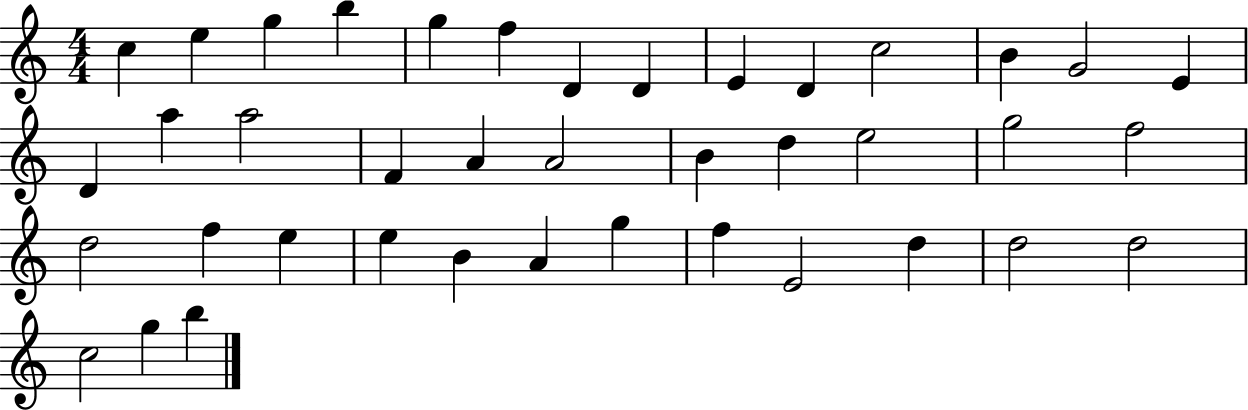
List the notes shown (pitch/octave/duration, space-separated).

C5/q E5/q G5/q B5/q G5/q F5/q D4/q D4/q E4/q D4/q C5/h B4/q G4/h E4/q D4/q A5/q A5/h F4/q A4/q A4/h B4/q D5/q E5/h G5/h F5/h D5/h F5/q E5/q E5/q B4/q A4/q G5/q F5/q E4/h D5/q D5/h D5/h C5/h G5/q B5/q